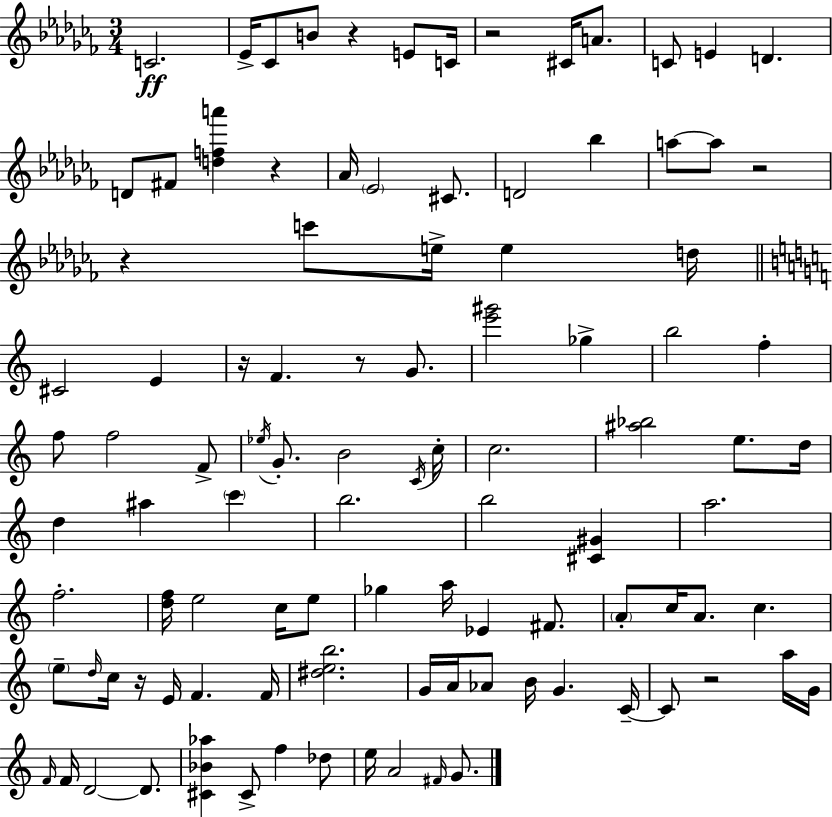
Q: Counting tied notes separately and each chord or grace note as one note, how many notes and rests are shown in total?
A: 102